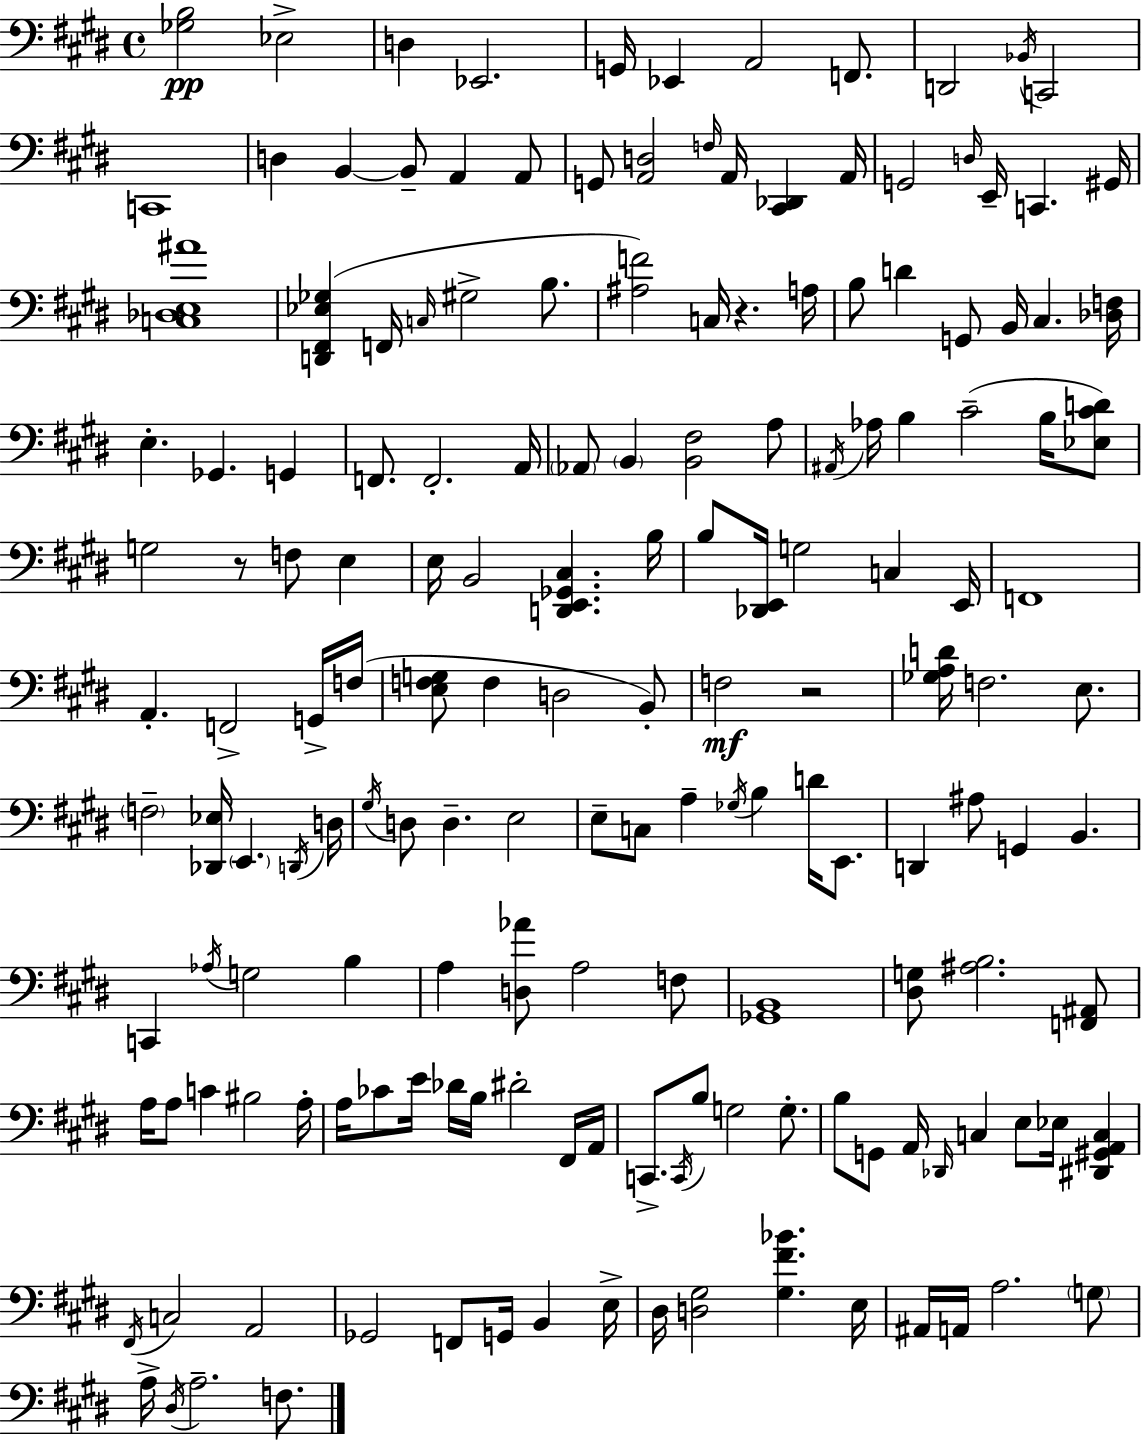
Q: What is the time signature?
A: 4/4